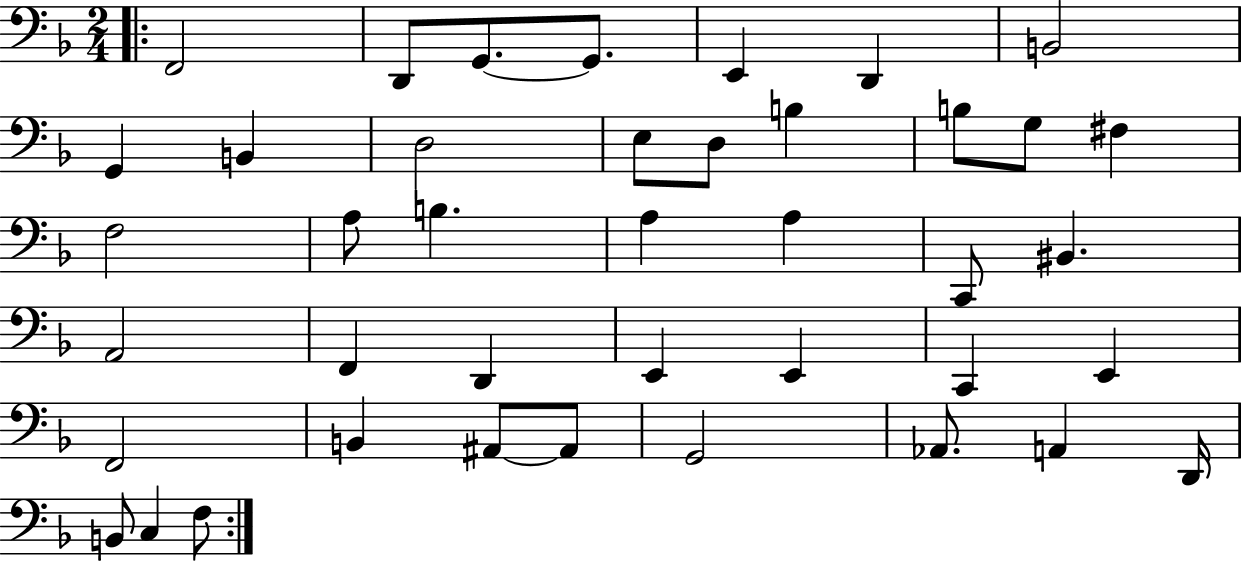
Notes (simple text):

F2/h D2/e G2/e. G2/e. E2/q D2/q B2/h G2/q B2/q D3/h E3/e D3/e B3/q B3/e G3/e F#3/q F3/h A3/e B3/q. A3/q A3/q C2/e B#2/q. A2/h F2/q D2/q E2/q E2/q C2/q E2/q F2/h B2/q A#2/e A#2/e G2/h Ab2/e. A2/q D2/s B2/e C3/q F3/e